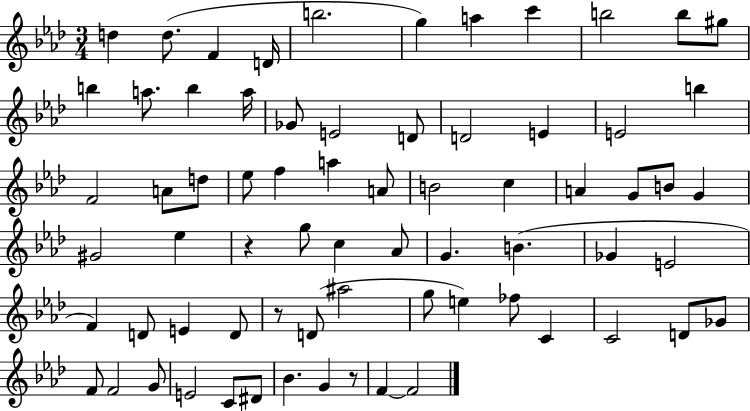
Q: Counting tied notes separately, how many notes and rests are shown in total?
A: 70